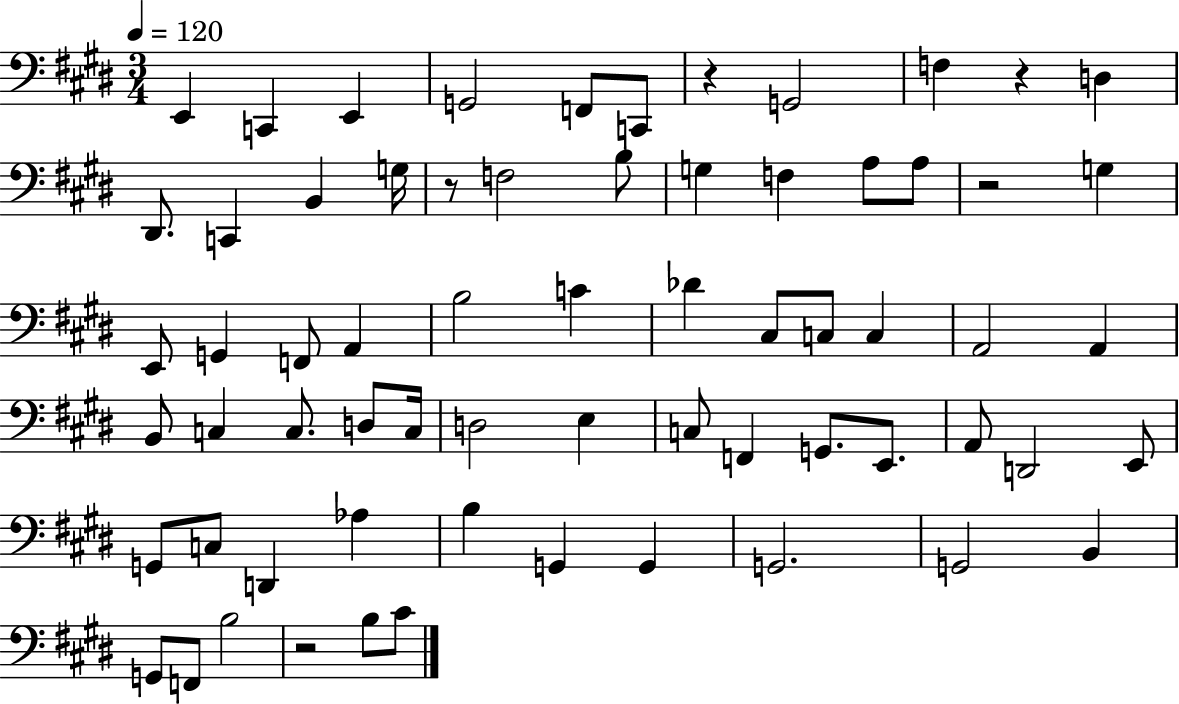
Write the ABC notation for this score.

X:1
T:
M:3/4
L:1/8
Q:1/4=120
K:E clef=bass
E,,2 =C,,2 E,,2 | =G,,4 =F,, =C,, | z2 =G,,4 | =F,2 z2 =D,2 |
D,,3/2 =C,,2 B,,2 =G,/2 | z =F,4 B, | =G,2 =F,2 A, A, | z4 =G,2 |
E,, =G,,2 =F,, A,,2 | B,4 =C2 | _D2 C, =C, =C,2 | A,,4 A,,2 |
B,, =C,2 =C,3/2 =D, =C,/2 | =D,4 E,2 | =C, =F,,2 =G,,3/2 E,,3/2 | A,, =D,,4 E,, |
=G,, =C, =D,,2 _A,2 | B,2 =G,,2 =G,,2 | =G,,6 | =G,,4 B,,2 |
=G,, =F,, B,4 | z4 B, C |]